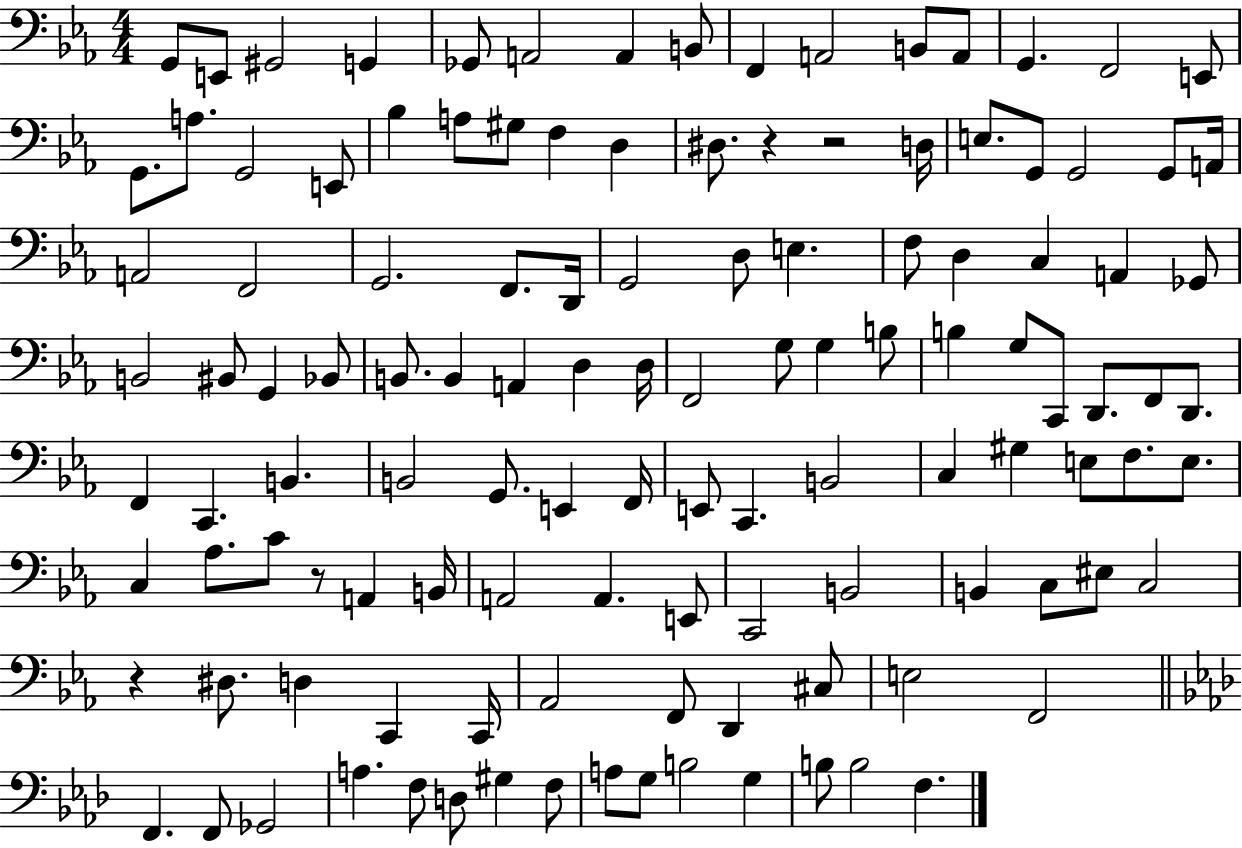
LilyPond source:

{
  \clef bass
  \numericTimeSignature
  \time 4/4
  \key ees \major
  g,8 e,8 gis,2 g,4 | ges,8 a,2 a,4 b,8 | f,4 a,2 b,8 a,8 | g,4. f,2 e,8 | \break g,8. a8. g,2 e,8 | bes4 a8 gis8 f4 d4 | dis8. r4 r2 d16 | e8. g,8 g,2 g,8 a,16 | \break a,2 f,2 | g,2. f,8. d,16 | g,2 d8 e4. | f8 d4 c4 a,4 ges,8 | \break b,2 bis,8 g,4 bes,8 | b,8. b,4 a,4 d4 d16 | f,2 g8 g4 b8 | b4 g8 c,8 d,8. f,8 d,8. | \break f,4 c,4. b,4. | b,2 g,8. e,4 f,16 | e,8 c,4. b,2 | c4 gis4 e8 f8. e8. | \break c4 aes8. c'8 r8 a,4 b,16 | a,2 a,4. e,8 | c,2 b,2 | b,4 c8 eis8 c2 | \break r4 dis8. d4 c,4 c,16 | aes,2 f,8 d,4 cis8 | e2 f,2 | \bar "||" \break \key aes \major f,4. f,8 ges,2 | a4. f8 d8 gis4 f8 | a8 g8 b2 g4 | b8 b2 f4. | \break \bar "|."
}